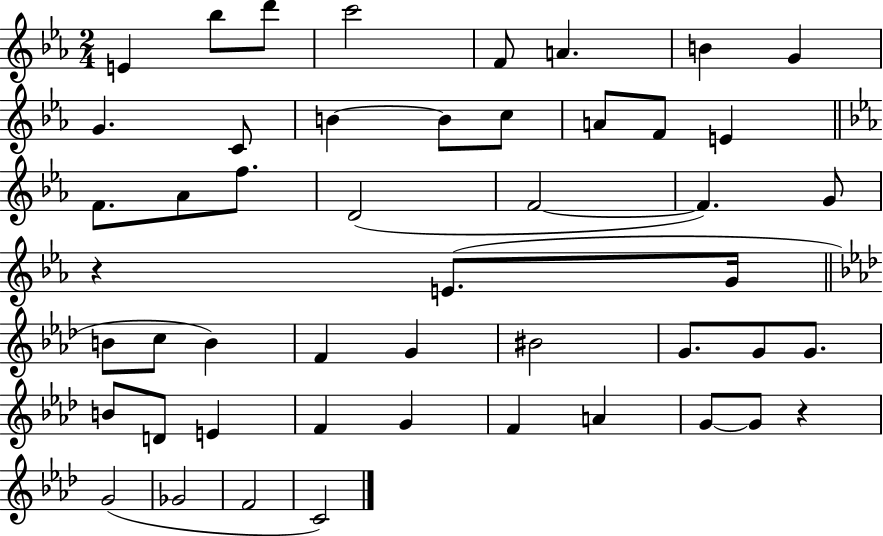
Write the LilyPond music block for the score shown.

{
  \clef treble
  \numericTimeSignature
  \time 2/4
  \key ees \major
  e'4 bes''8 d'''8 | c'''2 | f'8 a'4. | b'4 g'4 | \break g'4. c'8 | b'4~ b'8 c''8 | a'8 f'8 e'4 | \bar "||" \break \key ees \major f'8. aes'8 f''8. | d'2( | f'2~ | f'4.) g'8 | \break r4 e'8.( g'16 | \bar "||" \break \key aes \major b'8 c''8 b'4) | f'4 g'4 | bis'2 | g'8. g'8 g'8. | \break b'8 d'8 e'4 | f'4 g'4 | f'4 a'4 | g'8~ g'8 r4 | \break g'2( | ges'2 | f'2 | c'2) | \break \bar "|."
}